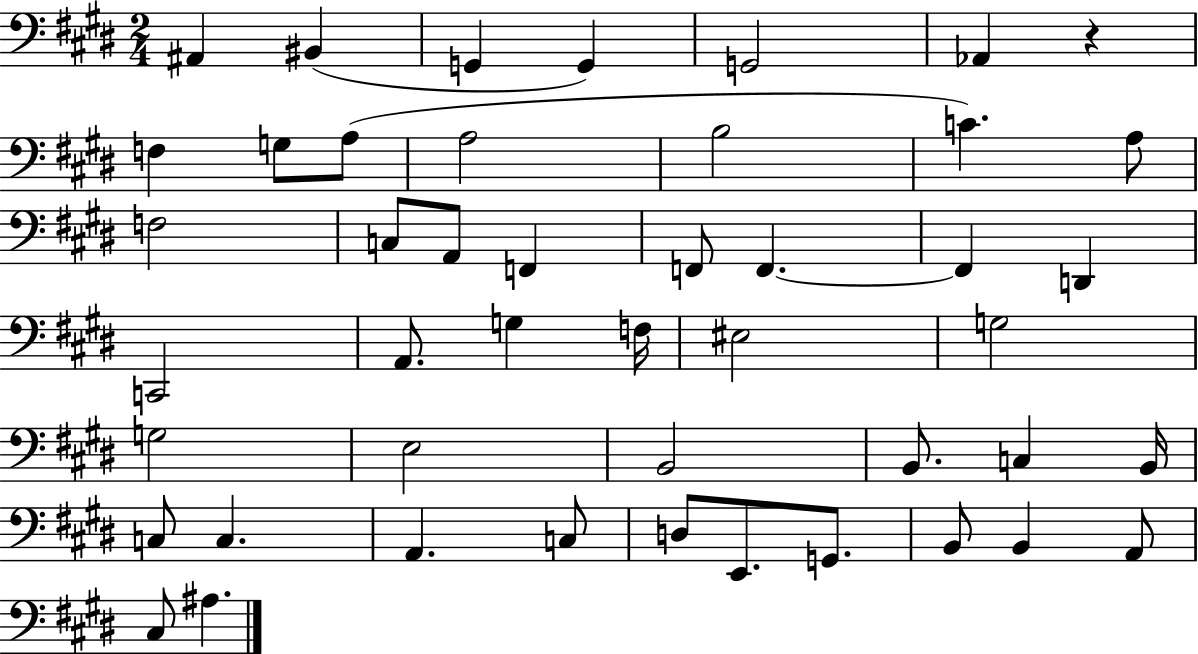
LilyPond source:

{
  \clef bass
  \numericTimeSignature
  \time 2/4
  \key e \major
  ais,4 bis,4( | g,4 g,4) | g,2 | aes,4 r4 | \break f4 g8 a8( | a2 | b2 | c'4.) a8 | \break f2 | c8 a,8 f,4 | f,8 f,4.~ | f,4 d,4 | \break c,2 | a,8. g4 f16 | eis2 | g2 | \break g2 | e2 | b,2 | b,8. c4 b,16 | \break c8 c4. | a,4. c8 | d8 e,8. g,8. | b,8 b,4 a,8 | \break cis8 ais4. | \bar "|."
}